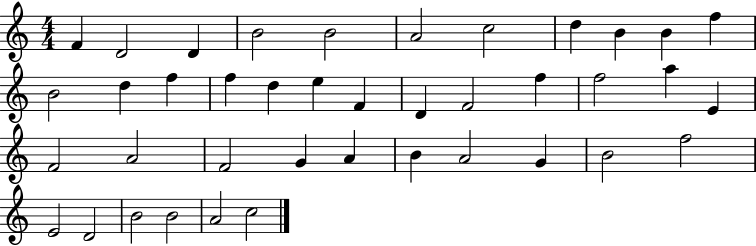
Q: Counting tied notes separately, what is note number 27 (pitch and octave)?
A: F4